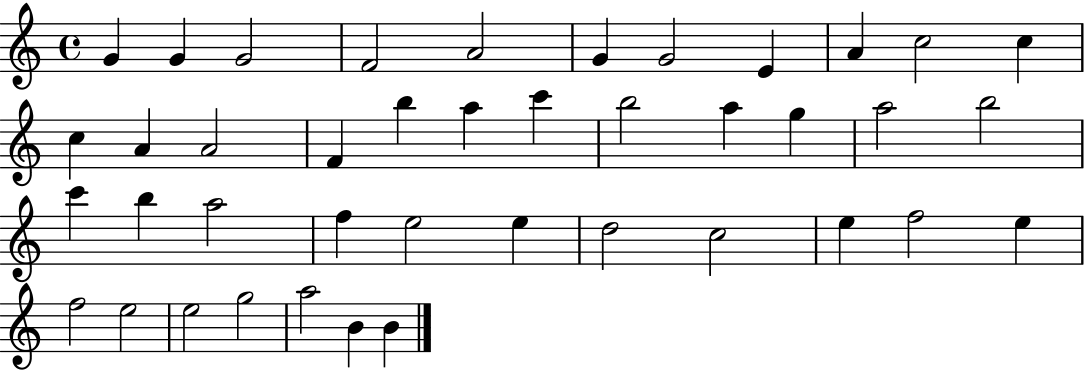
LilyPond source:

{
  \clef treble
  \time 4/4
  \defaultTimeSignature
  \key c \major
  g'4 g'4 g'2 | f'2 a'2 | g'4 g'2 e'4 | a'4 c''2 c''4 | \break c''4 a'4 a'2 | f'4 b''4 a''4 c'''4 | b''2 a''4 g''4 | a''2 b''2 | \break c'''4 b''4 a''2 | f''4 e''2 e''4 | d''2 c''2 | e''4 f''2 e''4 | \break f''2 e''2 | e''2 g''2 | a''2 b'4 b'4 | \bar "|."
}